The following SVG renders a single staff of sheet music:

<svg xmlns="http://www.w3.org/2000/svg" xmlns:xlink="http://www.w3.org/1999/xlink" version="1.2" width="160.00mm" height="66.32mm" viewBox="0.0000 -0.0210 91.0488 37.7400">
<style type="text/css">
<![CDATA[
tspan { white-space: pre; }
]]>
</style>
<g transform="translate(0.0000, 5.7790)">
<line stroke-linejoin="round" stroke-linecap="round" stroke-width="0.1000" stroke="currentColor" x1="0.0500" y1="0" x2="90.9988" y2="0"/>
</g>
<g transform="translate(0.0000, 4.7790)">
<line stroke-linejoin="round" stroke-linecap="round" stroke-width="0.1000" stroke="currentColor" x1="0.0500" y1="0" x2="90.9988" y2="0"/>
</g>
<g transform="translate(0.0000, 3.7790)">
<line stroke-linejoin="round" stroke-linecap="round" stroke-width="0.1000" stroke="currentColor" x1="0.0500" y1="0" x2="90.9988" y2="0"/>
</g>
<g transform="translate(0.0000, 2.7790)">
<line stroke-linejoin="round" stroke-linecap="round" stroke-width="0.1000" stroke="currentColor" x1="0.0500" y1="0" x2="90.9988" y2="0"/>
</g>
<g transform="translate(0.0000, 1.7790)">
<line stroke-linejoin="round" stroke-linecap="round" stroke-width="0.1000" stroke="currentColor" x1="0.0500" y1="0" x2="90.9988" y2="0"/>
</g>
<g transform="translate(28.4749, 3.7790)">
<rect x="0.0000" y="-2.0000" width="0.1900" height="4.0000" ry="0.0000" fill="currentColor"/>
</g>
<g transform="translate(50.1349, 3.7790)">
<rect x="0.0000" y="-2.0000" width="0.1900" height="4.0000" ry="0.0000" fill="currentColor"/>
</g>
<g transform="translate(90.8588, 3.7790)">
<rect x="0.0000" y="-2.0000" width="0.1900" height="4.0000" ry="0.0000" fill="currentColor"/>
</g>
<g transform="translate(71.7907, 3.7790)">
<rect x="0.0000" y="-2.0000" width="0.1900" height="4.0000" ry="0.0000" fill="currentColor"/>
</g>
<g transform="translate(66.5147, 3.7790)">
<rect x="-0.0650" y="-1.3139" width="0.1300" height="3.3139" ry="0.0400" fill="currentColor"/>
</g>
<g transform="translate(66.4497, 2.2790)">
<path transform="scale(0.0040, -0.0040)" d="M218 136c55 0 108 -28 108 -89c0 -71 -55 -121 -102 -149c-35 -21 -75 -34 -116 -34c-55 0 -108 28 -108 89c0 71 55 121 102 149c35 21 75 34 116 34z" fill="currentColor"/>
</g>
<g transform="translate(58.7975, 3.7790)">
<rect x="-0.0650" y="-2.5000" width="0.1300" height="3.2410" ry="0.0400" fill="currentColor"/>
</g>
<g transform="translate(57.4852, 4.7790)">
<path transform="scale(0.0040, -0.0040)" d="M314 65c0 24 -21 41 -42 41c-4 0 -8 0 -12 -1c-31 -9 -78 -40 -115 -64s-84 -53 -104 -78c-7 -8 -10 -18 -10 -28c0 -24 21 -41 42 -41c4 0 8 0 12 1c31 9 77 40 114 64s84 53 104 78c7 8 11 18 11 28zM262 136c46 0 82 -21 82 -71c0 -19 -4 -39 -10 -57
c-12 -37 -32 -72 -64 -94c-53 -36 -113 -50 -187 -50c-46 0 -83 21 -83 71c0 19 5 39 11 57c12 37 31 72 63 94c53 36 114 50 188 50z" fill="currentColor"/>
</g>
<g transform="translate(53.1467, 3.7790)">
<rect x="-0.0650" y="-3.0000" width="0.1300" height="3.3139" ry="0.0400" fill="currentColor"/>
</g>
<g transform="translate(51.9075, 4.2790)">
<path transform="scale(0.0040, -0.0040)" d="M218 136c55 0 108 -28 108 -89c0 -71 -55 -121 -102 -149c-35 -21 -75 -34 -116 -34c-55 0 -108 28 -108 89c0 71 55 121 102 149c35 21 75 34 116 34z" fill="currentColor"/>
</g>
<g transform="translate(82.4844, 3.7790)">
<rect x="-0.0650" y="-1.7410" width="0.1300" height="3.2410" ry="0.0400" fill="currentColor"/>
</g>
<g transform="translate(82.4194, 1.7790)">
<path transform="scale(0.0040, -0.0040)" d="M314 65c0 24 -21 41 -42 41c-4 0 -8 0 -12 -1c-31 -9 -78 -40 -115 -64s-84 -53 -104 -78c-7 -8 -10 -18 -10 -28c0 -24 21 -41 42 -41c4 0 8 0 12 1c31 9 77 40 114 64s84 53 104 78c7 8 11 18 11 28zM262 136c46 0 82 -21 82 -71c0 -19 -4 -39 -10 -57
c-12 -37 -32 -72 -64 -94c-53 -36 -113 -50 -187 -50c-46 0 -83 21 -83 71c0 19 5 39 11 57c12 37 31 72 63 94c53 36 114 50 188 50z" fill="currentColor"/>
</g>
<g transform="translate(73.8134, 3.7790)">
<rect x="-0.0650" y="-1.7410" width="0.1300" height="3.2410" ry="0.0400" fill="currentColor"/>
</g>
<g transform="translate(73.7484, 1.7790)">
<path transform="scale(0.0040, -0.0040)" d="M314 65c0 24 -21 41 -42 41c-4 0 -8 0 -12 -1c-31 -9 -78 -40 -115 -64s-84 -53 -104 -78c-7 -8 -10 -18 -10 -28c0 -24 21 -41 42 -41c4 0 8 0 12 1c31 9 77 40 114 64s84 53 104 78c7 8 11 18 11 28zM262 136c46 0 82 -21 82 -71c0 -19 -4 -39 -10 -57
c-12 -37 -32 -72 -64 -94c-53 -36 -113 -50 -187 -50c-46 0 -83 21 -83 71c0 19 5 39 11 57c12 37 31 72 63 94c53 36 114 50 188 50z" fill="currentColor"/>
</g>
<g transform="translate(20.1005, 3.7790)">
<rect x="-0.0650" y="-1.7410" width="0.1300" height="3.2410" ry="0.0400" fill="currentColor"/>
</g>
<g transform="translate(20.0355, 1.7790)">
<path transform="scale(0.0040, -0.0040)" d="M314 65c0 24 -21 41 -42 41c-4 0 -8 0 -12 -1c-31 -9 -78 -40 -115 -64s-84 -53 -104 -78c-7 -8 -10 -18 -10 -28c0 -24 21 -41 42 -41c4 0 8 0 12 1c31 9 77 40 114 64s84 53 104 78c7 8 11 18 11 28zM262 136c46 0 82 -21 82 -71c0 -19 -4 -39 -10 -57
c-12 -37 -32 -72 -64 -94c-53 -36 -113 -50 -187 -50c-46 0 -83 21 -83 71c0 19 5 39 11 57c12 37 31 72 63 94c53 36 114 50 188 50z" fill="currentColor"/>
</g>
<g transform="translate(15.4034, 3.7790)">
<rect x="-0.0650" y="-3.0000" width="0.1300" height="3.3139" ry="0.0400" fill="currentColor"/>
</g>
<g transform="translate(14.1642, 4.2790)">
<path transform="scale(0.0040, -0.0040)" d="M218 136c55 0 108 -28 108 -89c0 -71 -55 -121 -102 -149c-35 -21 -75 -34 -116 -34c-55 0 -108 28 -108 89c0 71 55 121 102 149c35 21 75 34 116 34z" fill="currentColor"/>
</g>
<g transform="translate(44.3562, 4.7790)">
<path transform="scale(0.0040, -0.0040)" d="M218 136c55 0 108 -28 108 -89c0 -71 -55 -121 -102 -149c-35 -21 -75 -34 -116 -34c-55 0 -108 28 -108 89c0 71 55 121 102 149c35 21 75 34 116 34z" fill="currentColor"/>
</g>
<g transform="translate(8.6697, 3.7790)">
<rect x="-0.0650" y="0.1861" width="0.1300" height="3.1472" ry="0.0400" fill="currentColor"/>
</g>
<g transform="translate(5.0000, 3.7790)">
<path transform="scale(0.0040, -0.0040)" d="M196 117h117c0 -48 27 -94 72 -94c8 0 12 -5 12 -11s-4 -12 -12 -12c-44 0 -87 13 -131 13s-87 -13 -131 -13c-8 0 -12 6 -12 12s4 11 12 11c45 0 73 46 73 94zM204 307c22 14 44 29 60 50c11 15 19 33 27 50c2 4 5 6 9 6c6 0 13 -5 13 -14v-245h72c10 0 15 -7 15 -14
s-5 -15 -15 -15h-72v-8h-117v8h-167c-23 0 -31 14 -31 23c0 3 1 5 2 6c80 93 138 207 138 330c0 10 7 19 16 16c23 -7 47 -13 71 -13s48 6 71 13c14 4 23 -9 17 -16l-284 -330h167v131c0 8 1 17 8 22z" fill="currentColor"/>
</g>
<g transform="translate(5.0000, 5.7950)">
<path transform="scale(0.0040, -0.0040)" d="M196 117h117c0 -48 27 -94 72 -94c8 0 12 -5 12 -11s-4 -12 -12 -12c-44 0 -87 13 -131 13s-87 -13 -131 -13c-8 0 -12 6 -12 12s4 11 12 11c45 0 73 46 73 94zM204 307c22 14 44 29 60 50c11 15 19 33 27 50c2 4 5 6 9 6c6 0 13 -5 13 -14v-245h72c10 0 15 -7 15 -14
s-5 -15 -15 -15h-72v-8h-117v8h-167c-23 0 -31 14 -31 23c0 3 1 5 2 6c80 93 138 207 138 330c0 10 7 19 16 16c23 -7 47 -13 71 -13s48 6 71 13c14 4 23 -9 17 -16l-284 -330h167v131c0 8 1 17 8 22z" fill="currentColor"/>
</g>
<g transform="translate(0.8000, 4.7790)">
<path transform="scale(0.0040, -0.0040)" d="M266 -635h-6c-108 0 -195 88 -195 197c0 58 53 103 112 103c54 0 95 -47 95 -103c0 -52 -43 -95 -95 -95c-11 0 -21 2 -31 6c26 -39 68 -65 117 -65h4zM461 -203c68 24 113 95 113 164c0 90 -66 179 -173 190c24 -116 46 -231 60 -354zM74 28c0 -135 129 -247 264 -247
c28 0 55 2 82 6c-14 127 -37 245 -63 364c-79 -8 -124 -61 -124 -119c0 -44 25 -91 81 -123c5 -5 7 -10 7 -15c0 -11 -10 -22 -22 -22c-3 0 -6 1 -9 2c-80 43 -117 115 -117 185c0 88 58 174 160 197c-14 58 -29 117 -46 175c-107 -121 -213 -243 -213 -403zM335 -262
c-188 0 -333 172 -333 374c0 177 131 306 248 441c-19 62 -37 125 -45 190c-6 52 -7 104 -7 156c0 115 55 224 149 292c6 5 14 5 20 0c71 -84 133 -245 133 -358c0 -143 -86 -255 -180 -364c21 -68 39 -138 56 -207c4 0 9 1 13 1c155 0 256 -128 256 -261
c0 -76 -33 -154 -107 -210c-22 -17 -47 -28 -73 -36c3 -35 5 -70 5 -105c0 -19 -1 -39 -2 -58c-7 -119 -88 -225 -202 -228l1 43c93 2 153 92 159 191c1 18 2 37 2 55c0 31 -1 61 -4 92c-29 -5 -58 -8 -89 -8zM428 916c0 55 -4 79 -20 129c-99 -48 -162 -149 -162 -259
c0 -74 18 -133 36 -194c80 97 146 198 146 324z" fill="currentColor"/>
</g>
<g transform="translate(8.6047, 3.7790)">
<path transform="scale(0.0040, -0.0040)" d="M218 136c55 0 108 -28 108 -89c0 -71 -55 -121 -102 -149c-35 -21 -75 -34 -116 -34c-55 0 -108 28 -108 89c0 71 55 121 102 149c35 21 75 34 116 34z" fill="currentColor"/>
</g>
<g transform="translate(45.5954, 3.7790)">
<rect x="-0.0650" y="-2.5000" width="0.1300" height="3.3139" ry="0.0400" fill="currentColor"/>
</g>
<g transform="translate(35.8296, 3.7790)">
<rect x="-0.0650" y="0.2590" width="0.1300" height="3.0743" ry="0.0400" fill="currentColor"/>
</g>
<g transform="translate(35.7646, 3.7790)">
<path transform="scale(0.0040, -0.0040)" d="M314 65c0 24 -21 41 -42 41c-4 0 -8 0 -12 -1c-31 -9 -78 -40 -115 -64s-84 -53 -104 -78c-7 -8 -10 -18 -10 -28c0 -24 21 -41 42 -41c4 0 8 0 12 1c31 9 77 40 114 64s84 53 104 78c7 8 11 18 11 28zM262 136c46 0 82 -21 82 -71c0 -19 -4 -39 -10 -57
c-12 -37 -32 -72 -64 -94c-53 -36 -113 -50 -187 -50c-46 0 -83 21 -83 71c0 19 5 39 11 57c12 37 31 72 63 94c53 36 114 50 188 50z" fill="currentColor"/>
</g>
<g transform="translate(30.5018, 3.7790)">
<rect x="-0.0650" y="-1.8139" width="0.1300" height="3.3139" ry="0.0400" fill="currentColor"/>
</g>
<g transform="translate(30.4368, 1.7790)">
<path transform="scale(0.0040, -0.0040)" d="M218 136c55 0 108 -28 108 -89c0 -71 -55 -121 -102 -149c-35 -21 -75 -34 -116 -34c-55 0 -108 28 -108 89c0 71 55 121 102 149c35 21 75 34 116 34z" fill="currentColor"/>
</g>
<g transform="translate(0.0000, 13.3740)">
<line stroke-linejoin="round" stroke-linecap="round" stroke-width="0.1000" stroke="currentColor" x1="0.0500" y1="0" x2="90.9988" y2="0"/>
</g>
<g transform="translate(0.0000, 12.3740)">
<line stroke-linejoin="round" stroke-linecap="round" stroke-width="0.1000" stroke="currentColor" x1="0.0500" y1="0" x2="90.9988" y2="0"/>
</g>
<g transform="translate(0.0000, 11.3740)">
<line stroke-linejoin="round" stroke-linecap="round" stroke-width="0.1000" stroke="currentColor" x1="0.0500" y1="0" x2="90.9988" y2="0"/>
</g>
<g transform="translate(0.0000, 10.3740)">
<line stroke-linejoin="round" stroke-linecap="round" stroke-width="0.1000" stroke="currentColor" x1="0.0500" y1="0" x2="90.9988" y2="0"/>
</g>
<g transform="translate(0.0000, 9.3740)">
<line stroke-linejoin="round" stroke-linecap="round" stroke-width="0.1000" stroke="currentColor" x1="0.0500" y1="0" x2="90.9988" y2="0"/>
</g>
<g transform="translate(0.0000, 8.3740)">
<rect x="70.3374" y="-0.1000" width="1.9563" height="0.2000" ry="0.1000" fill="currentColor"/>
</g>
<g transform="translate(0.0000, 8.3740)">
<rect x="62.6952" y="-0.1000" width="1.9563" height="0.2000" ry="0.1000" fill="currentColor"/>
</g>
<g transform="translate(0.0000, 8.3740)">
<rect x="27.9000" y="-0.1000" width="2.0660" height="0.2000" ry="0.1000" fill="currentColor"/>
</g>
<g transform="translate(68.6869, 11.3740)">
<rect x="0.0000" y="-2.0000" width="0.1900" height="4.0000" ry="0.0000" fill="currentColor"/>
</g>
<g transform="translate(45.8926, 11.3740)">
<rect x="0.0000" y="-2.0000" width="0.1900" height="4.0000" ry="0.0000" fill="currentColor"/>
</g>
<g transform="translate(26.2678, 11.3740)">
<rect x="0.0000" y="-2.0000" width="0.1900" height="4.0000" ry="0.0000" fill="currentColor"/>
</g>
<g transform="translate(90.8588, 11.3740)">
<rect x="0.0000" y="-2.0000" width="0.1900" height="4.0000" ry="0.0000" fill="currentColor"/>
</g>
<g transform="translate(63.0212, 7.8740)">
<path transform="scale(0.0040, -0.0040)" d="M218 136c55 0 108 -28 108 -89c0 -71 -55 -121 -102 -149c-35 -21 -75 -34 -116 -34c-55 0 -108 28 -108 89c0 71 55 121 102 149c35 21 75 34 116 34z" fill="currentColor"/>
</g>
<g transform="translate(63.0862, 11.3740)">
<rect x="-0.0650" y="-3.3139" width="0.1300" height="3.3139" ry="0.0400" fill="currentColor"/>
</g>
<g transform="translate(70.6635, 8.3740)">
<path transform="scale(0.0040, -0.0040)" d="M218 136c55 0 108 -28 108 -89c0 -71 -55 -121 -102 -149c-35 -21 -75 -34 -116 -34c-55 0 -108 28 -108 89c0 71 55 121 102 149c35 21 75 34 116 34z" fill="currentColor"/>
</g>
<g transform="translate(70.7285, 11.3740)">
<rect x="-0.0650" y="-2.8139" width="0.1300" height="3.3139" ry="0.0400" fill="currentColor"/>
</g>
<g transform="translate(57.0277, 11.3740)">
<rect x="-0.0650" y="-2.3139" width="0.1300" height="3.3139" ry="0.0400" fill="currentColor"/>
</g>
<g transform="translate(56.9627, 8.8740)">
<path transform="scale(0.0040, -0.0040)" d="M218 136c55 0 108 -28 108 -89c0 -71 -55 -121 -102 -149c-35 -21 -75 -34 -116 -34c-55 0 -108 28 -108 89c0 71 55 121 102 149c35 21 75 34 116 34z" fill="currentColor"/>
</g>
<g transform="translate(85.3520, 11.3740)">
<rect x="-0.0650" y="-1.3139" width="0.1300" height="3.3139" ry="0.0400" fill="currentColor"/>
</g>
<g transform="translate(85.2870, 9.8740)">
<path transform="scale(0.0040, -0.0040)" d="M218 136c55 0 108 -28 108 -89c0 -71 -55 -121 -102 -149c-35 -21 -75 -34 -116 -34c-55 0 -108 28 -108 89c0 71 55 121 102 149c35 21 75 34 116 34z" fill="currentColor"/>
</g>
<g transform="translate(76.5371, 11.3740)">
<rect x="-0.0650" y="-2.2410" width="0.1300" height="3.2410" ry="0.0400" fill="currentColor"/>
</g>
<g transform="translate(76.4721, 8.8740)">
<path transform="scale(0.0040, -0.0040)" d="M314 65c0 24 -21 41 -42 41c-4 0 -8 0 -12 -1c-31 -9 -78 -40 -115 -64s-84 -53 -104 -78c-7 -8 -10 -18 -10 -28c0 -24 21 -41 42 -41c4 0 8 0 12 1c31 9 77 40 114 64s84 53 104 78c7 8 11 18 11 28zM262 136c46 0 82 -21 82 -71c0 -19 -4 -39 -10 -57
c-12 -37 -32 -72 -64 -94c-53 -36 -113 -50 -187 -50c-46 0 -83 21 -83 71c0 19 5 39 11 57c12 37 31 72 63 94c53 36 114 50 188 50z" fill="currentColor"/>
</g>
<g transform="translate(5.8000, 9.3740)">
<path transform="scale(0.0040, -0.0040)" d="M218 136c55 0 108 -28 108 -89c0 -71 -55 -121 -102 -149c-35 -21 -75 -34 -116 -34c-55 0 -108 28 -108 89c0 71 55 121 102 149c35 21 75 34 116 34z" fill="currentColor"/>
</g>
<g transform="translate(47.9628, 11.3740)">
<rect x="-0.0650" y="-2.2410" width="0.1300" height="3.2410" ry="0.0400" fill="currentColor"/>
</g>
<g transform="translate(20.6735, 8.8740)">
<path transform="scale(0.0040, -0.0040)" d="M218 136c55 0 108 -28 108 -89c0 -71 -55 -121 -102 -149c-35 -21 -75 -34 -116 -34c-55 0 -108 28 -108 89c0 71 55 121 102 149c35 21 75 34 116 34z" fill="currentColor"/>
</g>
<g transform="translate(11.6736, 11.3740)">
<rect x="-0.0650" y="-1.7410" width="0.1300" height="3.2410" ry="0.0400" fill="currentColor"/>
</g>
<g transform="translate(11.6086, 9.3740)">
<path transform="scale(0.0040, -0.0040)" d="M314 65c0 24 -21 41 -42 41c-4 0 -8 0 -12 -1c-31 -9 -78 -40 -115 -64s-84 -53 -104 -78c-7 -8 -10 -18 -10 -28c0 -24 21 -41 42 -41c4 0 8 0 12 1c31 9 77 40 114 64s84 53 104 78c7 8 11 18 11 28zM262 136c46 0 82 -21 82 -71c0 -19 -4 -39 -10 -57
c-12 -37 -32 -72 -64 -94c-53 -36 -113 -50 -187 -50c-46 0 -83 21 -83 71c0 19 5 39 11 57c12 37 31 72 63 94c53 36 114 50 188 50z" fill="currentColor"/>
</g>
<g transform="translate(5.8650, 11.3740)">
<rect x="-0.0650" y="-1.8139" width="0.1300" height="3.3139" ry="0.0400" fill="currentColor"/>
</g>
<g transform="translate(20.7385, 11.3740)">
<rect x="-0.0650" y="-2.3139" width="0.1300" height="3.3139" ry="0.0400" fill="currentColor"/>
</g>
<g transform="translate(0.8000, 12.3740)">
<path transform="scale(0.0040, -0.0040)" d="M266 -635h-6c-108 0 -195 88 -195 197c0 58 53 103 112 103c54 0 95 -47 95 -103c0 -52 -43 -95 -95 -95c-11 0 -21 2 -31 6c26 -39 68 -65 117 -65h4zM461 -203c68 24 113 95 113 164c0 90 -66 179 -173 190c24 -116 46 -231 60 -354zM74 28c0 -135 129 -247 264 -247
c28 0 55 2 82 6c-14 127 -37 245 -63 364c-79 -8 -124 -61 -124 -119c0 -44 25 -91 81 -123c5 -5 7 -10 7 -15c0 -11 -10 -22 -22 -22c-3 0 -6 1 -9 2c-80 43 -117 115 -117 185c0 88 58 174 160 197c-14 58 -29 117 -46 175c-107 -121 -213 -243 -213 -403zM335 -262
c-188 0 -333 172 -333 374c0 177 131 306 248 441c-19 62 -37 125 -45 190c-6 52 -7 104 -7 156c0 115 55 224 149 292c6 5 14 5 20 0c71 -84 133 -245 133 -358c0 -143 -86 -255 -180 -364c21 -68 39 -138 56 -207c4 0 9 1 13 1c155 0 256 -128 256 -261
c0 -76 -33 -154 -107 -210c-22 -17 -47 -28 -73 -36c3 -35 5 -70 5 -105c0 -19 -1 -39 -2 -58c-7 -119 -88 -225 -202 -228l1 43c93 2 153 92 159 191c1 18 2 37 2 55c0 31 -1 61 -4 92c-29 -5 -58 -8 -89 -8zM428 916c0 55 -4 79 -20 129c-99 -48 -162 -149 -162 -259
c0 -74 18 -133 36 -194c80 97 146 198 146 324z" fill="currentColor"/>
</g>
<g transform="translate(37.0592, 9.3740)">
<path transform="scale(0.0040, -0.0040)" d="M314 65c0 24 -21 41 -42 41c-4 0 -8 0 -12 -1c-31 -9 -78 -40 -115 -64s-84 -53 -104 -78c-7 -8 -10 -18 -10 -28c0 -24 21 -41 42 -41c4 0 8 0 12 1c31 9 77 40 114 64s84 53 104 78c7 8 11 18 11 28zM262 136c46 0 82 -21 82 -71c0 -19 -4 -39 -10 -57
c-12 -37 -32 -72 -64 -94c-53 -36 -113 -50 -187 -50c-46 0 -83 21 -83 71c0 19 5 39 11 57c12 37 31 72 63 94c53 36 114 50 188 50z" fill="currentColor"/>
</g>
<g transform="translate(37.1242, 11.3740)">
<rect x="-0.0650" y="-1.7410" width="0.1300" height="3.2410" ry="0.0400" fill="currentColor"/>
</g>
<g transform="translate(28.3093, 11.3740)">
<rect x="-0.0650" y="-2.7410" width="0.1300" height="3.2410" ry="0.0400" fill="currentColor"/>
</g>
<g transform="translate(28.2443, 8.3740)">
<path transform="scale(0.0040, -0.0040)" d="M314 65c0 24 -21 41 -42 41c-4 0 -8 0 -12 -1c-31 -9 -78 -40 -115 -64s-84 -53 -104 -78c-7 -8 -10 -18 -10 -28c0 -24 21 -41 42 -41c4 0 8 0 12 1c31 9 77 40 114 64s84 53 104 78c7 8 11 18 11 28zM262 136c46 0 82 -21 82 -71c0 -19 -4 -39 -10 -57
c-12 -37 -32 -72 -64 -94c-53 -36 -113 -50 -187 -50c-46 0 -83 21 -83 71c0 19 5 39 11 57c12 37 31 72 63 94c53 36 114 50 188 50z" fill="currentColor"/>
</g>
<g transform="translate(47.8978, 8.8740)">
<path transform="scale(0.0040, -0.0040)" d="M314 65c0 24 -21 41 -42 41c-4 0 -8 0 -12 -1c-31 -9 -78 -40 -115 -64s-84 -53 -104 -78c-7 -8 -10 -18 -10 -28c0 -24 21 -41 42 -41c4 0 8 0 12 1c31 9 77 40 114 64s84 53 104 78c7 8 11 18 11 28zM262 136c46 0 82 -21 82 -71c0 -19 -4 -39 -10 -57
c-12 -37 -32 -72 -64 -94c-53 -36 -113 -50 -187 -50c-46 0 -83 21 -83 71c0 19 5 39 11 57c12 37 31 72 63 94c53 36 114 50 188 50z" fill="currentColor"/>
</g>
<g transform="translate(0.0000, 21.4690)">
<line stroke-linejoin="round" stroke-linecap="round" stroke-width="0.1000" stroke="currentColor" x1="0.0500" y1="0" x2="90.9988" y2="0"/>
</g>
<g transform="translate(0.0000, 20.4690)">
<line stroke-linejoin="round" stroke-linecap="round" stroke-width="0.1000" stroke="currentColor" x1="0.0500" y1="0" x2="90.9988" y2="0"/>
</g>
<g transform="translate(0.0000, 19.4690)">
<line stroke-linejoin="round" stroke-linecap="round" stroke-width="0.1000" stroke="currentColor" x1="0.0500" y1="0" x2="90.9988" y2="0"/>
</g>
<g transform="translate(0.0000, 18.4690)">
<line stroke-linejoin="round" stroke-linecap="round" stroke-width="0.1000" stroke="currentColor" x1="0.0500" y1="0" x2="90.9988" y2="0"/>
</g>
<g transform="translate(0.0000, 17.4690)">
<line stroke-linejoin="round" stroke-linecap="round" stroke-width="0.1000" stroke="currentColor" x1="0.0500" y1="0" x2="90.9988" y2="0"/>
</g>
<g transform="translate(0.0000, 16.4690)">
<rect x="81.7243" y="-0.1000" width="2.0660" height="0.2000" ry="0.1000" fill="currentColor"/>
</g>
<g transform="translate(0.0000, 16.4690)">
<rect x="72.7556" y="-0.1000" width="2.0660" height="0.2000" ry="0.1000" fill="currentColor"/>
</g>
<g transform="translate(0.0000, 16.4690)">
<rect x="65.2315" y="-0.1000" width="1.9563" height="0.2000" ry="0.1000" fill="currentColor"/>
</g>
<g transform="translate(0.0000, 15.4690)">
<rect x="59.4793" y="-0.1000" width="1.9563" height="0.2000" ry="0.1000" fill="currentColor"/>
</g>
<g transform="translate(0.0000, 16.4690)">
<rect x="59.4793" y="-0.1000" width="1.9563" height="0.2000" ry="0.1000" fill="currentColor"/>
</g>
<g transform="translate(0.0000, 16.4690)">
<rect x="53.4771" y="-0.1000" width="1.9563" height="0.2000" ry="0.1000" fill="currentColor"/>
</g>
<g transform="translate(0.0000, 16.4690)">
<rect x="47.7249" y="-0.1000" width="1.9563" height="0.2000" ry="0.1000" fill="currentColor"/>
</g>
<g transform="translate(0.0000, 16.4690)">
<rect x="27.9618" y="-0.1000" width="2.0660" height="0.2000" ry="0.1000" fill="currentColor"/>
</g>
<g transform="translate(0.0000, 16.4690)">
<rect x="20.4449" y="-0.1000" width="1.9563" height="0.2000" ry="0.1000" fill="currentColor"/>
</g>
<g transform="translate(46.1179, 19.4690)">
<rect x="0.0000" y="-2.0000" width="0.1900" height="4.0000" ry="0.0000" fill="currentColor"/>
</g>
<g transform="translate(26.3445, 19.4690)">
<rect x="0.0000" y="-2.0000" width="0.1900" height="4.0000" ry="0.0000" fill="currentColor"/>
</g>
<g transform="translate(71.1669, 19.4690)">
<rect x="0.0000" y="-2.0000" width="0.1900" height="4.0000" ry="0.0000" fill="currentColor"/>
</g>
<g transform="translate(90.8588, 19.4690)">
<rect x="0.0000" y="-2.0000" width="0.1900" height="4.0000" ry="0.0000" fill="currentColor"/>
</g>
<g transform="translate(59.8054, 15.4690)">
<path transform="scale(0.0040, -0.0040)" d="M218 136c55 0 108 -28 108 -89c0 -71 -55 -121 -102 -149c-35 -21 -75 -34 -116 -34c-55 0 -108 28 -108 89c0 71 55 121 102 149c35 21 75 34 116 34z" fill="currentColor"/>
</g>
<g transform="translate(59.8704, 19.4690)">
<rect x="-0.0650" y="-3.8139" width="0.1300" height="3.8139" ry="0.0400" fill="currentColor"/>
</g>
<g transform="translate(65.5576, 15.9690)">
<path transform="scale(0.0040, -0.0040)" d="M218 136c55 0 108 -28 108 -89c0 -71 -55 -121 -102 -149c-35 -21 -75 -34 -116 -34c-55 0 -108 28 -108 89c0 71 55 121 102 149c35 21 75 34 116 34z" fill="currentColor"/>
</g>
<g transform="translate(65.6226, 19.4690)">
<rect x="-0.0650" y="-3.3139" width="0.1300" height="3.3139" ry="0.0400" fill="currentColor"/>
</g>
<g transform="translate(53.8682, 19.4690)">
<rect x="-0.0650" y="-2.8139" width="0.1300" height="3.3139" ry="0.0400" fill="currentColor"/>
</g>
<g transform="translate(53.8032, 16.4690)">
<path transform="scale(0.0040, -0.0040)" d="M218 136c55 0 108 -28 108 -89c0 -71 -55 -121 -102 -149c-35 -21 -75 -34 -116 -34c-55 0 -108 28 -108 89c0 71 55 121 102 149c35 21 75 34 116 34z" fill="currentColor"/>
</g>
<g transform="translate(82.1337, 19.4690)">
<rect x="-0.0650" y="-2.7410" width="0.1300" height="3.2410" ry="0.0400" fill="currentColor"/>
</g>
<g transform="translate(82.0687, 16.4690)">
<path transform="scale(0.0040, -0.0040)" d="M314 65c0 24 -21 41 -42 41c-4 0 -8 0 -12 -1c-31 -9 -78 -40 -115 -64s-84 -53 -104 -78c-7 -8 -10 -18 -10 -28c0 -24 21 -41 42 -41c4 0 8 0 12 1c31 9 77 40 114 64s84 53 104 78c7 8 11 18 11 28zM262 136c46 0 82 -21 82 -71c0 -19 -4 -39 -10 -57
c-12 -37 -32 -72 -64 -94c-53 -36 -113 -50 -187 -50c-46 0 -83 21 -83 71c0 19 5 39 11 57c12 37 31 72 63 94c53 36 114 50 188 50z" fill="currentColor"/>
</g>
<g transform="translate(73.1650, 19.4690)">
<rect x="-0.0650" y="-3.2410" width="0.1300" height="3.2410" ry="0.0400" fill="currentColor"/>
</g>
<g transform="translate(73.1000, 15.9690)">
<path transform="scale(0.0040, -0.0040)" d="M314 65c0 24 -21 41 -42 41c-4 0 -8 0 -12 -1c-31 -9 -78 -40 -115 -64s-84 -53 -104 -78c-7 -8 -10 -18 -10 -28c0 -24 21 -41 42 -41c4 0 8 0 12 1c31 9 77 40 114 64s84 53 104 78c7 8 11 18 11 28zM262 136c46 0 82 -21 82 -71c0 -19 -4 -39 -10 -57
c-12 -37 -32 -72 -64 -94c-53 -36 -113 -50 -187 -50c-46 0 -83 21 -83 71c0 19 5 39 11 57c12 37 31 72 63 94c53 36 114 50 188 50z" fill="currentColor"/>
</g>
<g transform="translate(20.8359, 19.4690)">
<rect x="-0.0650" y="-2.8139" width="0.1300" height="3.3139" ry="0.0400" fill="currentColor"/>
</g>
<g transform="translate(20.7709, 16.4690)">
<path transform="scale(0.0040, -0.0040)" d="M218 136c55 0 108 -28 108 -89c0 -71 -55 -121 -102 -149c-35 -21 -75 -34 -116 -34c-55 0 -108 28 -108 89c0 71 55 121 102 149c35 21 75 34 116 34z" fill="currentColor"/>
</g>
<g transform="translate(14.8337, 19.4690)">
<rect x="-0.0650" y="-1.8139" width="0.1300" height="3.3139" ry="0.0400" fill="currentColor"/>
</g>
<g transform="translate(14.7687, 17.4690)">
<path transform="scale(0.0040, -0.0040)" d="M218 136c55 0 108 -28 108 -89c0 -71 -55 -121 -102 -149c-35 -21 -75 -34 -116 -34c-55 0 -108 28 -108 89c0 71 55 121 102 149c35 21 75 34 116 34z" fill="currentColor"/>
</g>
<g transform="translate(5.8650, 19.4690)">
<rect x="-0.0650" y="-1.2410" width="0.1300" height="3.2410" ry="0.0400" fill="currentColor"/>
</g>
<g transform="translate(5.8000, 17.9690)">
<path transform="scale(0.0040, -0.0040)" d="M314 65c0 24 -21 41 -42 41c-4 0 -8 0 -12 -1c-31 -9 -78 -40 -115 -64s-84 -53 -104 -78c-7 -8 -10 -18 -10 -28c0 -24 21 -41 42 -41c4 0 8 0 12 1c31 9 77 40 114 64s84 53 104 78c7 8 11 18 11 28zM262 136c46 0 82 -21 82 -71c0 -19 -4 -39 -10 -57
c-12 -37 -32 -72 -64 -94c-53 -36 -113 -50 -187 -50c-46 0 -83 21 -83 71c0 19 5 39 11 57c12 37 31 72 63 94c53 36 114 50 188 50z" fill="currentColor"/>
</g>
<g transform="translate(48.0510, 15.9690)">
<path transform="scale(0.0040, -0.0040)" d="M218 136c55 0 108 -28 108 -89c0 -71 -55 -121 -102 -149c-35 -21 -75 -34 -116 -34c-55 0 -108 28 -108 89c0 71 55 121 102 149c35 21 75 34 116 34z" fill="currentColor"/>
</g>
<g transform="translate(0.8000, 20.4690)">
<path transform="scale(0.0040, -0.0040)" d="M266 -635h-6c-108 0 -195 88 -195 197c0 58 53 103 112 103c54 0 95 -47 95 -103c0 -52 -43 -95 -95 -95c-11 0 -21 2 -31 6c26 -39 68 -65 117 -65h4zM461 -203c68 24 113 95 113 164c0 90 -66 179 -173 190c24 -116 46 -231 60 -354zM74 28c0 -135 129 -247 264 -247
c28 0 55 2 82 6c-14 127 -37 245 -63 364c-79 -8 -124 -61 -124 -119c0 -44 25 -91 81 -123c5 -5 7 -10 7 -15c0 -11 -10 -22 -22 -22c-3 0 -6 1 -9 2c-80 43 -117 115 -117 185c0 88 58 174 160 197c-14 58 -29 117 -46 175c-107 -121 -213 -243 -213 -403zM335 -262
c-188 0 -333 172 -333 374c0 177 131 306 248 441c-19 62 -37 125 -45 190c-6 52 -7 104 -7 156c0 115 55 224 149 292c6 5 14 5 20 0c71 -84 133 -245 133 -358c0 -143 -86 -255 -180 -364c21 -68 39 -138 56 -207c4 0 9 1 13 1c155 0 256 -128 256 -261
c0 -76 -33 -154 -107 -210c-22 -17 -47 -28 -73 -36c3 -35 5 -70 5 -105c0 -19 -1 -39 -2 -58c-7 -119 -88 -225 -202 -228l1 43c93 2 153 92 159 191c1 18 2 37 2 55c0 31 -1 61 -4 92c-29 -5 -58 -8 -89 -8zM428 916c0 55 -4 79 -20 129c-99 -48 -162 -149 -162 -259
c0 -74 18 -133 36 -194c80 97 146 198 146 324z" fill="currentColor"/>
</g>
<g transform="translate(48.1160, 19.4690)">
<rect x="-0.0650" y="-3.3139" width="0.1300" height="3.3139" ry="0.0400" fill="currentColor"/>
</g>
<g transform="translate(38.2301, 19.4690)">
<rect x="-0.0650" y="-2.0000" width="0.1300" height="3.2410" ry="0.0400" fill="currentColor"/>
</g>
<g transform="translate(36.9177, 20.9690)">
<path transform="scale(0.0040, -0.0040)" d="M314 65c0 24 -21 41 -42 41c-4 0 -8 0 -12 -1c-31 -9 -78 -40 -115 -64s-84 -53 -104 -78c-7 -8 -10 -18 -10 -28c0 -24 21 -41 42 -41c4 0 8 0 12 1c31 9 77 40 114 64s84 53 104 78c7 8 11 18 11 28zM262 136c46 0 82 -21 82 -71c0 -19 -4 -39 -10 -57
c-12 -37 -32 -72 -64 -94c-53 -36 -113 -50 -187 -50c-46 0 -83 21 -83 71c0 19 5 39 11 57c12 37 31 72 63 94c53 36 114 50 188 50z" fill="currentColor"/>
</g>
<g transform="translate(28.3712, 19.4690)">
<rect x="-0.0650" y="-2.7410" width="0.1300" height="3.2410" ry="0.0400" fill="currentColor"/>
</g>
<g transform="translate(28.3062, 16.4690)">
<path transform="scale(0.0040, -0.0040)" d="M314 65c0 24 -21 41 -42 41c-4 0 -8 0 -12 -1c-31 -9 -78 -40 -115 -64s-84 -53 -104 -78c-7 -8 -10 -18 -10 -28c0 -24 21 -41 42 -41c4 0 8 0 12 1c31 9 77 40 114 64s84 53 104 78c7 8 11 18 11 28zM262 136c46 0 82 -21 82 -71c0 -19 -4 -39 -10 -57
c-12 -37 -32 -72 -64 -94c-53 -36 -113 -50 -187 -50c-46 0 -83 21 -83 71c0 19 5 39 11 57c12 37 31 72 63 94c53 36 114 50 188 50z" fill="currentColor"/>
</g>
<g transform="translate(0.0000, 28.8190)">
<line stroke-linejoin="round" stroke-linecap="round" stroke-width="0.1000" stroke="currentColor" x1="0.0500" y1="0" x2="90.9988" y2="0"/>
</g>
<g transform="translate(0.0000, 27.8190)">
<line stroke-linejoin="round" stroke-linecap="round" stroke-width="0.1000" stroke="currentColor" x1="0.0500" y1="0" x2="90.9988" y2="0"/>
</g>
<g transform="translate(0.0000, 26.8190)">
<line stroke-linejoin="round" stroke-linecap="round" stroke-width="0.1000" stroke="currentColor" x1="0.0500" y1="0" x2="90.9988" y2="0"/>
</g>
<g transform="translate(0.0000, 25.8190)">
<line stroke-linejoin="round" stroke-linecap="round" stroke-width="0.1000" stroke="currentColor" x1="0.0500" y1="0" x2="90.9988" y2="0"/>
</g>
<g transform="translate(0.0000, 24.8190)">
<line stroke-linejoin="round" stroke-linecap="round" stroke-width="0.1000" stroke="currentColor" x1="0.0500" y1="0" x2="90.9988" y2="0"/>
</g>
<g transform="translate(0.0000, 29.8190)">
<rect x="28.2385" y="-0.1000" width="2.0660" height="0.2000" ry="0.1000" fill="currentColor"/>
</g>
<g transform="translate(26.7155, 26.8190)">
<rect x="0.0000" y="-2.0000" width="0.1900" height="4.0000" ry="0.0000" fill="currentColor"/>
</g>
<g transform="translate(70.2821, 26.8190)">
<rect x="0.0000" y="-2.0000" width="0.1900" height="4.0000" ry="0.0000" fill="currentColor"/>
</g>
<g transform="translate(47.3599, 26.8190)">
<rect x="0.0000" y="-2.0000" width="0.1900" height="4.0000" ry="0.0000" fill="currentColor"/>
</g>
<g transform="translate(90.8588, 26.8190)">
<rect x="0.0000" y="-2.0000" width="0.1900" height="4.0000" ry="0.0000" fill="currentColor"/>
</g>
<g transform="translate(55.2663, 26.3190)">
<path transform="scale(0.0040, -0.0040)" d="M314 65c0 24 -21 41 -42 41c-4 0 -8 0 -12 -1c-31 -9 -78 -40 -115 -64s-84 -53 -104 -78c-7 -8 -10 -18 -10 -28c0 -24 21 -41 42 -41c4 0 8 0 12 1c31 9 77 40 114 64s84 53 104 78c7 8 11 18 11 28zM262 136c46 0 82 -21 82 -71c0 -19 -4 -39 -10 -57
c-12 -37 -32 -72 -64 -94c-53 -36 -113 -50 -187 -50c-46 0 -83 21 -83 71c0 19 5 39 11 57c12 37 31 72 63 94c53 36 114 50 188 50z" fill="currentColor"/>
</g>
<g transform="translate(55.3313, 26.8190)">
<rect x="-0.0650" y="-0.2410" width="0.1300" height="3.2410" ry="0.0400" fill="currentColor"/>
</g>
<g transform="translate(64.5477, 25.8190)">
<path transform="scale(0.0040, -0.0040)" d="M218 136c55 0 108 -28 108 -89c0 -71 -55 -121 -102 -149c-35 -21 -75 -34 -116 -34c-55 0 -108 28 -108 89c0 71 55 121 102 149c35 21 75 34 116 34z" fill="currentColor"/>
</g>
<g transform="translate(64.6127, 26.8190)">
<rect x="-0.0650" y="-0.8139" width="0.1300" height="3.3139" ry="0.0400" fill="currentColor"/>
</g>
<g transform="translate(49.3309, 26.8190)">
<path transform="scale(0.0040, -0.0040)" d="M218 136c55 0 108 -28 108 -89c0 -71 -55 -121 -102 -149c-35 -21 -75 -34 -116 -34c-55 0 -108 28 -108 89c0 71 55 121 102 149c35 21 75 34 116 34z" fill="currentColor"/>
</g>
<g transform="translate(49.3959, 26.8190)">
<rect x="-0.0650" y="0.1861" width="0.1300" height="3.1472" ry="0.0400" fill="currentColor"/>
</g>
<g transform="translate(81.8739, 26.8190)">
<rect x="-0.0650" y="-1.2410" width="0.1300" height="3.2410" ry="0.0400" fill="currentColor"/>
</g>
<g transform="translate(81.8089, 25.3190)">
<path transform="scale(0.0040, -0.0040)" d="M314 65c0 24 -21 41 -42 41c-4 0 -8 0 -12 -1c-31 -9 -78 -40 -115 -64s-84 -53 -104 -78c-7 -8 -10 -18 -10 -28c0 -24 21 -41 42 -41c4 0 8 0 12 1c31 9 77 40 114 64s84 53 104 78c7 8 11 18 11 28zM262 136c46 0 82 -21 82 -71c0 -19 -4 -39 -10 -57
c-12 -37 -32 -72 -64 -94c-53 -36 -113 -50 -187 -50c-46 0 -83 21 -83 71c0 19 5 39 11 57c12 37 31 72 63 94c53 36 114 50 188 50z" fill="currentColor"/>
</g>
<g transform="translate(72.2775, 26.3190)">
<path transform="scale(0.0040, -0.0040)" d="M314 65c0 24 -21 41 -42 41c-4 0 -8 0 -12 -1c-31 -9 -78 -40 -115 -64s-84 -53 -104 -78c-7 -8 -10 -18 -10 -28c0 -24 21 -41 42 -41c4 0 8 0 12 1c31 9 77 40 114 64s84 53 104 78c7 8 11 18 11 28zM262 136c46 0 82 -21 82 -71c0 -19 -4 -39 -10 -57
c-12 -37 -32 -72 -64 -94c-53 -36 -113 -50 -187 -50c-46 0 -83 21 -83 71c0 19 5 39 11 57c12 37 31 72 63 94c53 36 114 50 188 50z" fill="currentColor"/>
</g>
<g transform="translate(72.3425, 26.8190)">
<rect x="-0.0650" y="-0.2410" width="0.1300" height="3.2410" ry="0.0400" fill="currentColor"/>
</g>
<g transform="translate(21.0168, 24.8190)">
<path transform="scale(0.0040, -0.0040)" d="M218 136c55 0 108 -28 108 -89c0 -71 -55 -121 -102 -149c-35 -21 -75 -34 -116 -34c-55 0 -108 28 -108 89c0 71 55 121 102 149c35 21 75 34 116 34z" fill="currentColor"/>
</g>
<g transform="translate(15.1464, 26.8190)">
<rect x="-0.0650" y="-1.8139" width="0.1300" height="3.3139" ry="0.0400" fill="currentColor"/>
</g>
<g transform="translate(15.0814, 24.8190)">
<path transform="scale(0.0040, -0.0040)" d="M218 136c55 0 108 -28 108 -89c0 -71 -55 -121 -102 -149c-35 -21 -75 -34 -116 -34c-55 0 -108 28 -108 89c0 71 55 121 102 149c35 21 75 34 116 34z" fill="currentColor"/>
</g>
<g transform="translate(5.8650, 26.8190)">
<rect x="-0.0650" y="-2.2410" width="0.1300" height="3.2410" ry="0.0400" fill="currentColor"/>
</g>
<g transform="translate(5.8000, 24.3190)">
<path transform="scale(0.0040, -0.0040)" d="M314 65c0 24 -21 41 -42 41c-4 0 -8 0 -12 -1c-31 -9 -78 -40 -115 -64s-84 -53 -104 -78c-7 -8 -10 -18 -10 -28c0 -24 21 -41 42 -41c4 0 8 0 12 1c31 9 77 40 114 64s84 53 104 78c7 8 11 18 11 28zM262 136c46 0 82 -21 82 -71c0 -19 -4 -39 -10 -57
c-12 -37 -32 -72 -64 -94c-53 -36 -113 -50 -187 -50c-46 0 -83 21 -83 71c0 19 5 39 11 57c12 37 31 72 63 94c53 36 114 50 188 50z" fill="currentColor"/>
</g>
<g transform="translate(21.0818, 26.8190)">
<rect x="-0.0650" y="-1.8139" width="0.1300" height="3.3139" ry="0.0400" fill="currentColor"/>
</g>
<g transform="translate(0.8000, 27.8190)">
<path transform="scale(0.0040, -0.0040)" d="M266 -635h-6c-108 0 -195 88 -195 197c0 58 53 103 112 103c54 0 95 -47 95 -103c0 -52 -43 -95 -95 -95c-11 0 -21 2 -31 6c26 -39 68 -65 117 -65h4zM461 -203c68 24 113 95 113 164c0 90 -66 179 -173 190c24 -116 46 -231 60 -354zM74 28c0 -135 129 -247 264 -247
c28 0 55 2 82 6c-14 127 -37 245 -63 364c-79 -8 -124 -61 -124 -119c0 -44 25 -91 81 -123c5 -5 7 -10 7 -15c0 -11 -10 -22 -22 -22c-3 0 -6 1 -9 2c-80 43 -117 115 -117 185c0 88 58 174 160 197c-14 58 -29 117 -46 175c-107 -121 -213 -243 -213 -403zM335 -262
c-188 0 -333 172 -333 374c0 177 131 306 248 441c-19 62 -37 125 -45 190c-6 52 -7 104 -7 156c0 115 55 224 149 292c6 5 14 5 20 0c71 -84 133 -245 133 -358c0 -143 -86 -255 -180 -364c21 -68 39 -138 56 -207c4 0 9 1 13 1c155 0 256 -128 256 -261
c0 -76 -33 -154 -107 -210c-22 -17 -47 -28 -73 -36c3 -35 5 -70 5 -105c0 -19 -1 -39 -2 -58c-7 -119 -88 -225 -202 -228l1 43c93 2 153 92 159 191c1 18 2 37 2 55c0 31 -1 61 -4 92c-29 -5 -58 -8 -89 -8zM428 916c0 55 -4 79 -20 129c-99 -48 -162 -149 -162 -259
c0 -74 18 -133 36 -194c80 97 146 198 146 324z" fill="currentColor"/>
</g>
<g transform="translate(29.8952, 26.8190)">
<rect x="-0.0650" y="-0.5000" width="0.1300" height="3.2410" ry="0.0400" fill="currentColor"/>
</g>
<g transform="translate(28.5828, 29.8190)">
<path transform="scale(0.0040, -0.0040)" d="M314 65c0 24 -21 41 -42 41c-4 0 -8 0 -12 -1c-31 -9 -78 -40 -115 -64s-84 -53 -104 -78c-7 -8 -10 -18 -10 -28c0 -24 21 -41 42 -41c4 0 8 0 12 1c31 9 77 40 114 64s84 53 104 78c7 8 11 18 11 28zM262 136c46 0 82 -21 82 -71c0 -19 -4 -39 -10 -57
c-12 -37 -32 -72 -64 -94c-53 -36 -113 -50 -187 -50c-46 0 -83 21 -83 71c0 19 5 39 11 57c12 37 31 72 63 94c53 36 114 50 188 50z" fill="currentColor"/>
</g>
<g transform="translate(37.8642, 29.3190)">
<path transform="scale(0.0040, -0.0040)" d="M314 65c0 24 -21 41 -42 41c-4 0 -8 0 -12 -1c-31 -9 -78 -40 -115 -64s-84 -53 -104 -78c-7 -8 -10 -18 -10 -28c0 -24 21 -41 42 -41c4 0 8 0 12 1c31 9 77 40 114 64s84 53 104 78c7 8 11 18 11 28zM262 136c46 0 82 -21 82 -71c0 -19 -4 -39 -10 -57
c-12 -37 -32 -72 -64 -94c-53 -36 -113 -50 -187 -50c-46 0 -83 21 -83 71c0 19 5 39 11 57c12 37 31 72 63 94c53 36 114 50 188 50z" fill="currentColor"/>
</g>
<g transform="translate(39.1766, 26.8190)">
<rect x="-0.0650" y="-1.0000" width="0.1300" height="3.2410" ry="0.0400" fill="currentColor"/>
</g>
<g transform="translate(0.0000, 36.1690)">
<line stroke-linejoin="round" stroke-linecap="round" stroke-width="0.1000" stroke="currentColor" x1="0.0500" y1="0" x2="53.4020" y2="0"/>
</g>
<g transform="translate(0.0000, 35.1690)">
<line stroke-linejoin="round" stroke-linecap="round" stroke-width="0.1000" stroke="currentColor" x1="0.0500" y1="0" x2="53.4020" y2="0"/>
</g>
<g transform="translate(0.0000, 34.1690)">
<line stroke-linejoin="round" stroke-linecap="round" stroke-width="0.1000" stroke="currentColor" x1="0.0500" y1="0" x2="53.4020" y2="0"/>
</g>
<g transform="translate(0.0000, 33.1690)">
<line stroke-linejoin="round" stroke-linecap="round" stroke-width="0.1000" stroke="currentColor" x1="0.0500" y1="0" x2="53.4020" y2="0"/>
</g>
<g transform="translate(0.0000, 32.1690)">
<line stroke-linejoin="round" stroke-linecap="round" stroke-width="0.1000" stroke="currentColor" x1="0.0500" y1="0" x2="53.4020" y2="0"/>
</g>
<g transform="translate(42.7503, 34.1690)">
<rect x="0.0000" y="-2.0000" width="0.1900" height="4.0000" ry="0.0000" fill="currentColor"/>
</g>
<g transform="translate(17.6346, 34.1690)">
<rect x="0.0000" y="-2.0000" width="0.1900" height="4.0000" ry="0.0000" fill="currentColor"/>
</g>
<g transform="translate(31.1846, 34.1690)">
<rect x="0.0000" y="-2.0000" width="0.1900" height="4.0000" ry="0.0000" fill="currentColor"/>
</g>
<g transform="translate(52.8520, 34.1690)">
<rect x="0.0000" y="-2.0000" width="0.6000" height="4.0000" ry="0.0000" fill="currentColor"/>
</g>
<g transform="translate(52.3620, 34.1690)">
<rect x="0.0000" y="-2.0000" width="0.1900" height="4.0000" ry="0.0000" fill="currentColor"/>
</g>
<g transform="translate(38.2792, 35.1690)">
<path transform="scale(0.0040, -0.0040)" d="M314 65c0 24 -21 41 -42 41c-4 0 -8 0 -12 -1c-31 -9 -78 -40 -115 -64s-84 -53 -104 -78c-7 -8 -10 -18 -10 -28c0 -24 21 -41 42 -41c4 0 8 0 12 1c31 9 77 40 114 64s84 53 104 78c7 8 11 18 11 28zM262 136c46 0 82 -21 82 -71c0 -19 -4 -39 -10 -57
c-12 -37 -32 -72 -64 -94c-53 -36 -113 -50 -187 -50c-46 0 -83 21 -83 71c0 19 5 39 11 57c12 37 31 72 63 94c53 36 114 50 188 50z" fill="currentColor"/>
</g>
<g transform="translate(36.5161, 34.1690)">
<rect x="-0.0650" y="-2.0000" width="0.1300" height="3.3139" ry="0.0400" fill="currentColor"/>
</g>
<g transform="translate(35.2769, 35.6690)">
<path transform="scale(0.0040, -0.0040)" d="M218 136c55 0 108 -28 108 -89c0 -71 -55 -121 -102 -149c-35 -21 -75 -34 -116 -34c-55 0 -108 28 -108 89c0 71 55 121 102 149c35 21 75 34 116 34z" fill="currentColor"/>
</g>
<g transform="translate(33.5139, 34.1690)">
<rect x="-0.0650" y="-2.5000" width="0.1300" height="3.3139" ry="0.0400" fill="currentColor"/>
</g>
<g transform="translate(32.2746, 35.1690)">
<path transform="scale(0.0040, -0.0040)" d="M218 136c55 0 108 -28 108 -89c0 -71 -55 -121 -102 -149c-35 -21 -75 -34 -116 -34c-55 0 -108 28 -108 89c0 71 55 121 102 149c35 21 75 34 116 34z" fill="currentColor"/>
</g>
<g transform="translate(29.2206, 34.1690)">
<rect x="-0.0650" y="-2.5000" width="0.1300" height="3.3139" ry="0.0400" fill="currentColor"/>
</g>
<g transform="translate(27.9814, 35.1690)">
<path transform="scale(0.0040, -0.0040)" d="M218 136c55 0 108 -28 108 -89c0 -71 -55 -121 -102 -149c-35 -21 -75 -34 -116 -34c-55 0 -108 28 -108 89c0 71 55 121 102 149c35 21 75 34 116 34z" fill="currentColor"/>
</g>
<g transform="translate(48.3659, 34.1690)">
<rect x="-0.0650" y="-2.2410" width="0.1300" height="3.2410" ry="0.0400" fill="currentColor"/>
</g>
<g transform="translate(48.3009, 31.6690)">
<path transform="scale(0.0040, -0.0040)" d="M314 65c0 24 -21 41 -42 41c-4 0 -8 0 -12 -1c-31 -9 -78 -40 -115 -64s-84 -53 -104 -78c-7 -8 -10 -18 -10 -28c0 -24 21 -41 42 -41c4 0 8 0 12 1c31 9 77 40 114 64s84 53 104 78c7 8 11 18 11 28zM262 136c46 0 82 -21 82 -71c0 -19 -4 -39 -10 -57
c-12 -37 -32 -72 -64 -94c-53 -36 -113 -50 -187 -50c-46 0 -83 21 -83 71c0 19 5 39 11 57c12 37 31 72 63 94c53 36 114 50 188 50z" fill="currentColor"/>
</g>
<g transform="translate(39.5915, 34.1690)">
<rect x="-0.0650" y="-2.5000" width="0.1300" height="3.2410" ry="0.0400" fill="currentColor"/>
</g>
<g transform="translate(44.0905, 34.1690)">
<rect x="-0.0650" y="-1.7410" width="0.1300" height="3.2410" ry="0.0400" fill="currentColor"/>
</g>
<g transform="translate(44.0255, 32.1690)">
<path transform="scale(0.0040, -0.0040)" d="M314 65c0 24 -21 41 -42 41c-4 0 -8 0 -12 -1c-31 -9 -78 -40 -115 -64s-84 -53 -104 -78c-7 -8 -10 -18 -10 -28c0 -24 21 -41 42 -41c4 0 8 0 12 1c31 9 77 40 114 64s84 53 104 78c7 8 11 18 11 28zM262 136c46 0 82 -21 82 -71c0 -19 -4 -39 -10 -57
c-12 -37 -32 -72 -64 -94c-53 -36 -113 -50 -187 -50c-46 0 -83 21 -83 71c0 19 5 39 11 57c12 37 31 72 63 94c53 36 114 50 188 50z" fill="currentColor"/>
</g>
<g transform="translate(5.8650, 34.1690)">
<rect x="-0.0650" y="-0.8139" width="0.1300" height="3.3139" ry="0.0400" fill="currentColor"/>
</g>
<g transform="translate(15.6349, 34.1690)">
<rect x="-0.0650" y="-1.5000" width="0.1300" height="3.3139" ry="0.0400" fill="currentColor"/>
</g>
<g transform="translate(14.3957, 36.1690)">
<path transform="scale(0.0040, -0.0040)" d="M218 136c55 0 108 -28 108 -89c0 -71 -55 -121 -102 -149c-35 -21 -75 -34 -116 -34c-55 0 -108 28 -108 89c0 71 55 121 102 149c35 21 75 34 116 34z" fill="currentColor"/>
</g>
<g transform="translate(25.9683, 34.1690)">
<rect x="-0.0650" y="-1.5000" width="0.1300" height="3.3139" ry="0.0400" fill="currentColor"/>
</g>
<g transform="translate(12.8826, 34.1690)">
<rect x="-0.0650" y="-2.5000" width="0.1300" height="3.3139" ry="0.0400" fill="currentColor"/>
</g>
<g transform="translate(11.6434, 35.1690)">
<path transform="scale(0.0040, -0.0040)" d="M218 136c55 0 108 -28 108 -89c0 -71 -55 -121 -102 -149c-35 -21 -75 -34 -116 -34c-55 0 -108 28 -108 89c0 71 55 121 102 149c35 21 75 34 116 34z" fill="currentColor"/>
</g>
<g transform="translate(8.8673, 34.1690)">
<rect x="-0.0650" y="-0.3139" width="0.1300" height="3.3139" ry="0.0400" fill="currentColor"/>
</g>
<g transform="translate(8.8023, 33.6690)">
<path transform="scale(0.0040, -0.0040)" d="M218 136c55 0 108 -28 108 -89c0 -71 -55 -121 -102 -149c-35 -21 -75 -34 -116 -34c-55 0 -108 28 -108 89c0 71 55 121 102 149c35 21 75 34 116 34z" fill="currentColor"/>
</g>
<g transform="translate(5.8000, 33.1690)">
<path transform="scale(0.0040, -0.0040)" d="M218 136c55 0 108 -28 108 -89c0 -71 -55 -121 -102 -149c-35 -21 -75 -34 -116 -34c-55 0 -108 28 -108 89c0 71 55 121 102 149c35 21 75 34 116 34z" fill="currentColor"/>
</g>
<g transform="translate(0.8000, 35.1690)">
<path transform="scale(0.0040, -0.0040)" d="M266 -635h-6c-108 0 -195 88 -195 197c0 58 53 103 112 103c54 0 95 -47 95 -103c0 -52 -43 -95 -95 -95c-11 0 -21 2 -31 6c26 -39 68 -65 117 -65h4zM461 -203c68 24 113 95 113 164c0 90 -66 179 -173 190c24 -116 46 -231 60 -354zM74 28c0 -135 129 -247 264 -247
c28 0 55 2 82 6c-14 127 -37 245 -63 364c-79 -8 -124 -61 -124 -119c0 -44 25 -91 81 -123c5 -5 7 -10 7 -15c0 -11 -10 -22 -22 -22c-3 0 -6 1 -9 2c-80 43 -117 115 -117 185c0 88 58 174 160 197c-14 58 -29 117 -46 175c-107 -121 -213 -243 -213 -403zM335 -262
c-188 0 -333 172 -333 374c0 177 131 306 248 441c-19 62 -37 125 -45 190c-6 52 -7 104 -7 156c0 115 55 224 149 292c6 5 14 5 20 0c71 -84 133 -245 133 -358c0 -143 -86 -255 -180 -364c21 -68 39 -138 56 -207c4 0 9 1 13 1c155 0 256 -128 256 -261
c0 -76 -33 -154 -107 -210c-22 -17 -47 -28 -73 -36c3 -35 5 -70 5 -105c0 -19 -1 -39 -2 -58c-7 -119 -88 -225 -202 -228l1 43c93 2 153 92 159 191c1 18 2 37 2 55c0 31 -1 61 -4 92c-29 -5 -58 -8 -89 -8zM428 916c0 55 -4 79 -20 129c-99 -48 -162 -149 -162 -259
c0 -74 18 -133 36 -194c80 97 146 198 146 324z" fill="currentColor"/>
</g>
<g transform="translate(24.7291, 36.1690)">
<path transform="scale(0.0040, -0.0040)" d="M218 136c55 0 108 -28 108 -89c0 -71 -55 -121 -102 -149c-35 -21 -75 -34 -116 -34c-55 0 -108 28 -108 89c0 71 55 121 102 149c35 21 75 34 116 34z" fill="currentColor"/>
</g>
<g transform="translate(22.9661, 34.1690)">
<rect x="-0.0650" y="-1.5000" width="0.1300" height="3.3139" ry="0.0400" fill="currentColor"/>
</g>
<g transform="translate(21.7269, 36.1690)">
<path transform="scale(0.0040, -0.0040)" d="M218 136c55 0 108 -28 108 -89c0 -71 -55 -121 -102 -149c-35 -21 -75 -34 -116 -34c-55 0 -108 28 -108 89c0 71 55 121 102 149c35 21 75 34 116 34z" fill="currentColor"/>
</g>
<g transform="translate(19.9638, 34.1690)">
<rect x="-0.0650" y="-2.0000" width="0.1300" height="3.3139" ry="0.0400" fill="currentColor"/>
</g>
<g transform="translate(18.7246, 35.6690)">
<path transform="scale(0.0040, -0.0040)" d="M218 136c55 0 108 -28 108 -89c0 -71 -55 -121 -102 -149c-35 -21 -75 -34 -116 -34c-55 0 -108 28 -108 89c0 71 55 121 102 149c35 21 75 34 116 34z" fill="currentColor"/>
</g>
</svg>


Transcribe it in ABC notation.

X:1
T:
M:4/4
L:1/8
K:C
B2 A2 f4 | f2 B4 G2 | A2 G4 e2 | f4 f4 |
f2 f4 g2 | a4 f4 | g4 g2 b2 | a2 g4 e2 |
e4 f2 a2 | a4 F4 | b2 a2 c'2 b2 | b4 a4 |
g4 f2 f2 | C4 D4 | B2 c4 d2 | c4 e4 |
d2 c2 G2 E2 | F2 E2 E2 G2 | G2 F2 G4 | f4 g4 |]